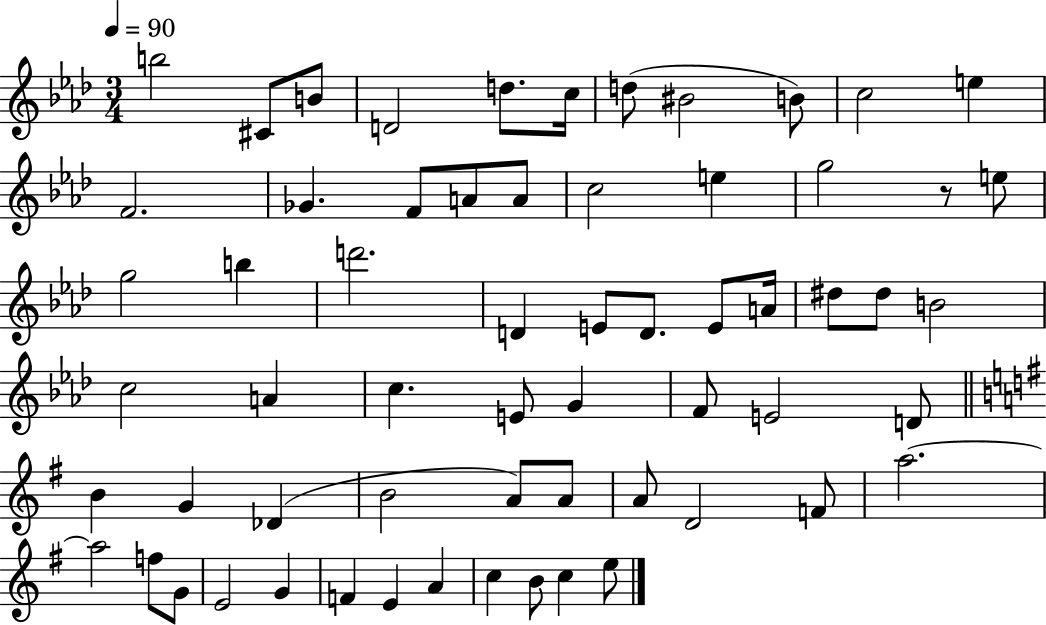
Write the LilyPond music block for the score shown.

{
  \clef treble
  \numericTimeSignature
  \time 3/4
  \key aes \major
  \tempo 4 = 90
  b''2 cis'8 b'8 | d'2 d''8. c''16 | d''8( bis'2 b'8) | c''2 e''4 | \break f'2. | ges'4. f'8 a'8 a'8 | c''2 e''4 | g''2 r8 e''8 | \break g''2 b''4 | d'''2. | d'4 e'8 d'8. e'8 a'16 | dis''8 dis''8 b'2 | \break c''2 a'4 | c''4. e'8 g'4 | f'8 e'2 d'8 | \bar "||" \break \key e \minor b'4 g'4 des'4( | b'2 a'8) a'8 | a'8 d'2 f'8 | a''2.~ | \break a''2 f''8 g'8 | e'2 g'4 | f'4 e'4 a'4 | c''4 b'8 c''4 e''8 | \break \bar "|."
}